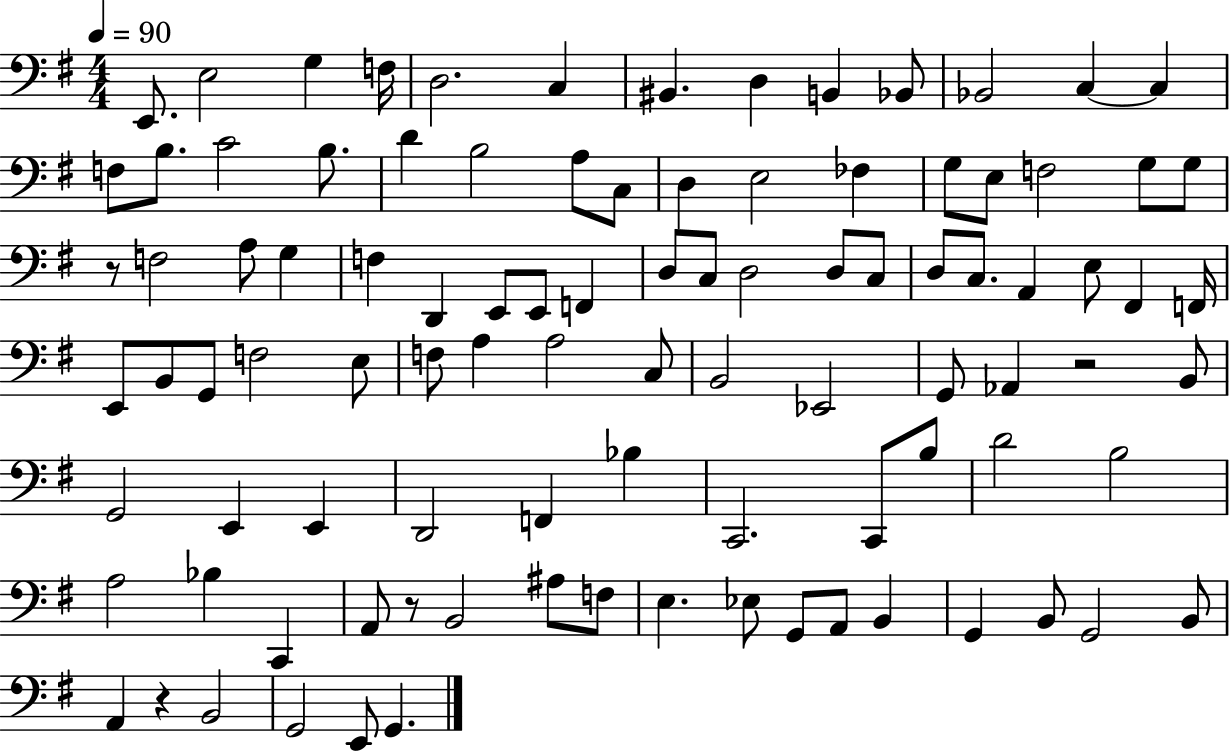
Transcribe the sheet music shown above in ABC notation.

X:1
T:
M:4/4
L:1/8
Q:1/4=90
K:G clef=bass
E,,3/2 E,4 G,2 =F,/2 | D,6 C,2 | ^B,,3 D,2 =B,,2 _B,, | _B,,4 C,2- C,2 |
=F, B,3/2 C4 B,3/2 | D2 B,4 A, C, | D,2 E,4 _F,2 | G, E, =F,4 G, G, |
z =F,4 A, G,2 | =F,2 D,,2 E,, E,, =F,,2 | D, C, D,4 D, C, | D, C,3/2 A,,2 E, F,,2 =F,,/2 |
E,, B,, G,, =F,4 E, | =F, A,2 A,4 C, | B,,4 _E,,4 | G,, _A,,2 z4 B,, |
G,,4 E,,2 E,,2 | D,,4 =F,,2 _B,2 | C,,6 C,, B, | D4 B,4 |
A,4 _B,2 C,,2 | A,, z B,,4 ^A, =F, | E,3 _E, G,, A,, B,,2 | G,,2 B,, G,,4 B,, |
A,,2 z2 B,,4 | G,,4 E,, G,,3 |]